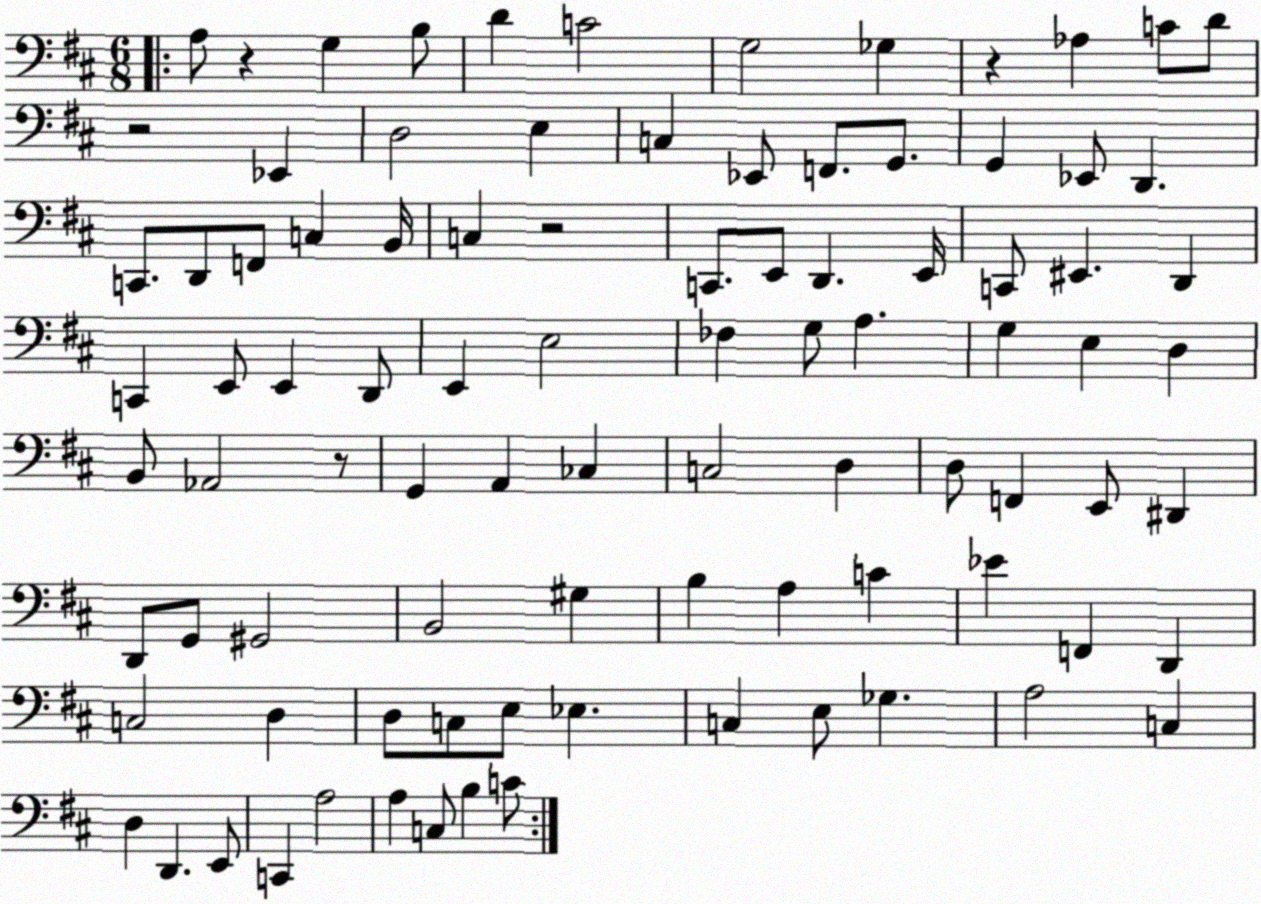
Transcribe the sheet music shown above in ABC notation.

X:1
T:
M:6/8
L:1/8
K:D clef=bass
|: A, z2 G,2 B, | D2 =C4 | G,4 _G,2 | z2 _A,2 =C D |
z4 _E,,2 | D,4 E,2 | =C,2 _E,, =F,,3/2 G,,3/2 | G,,2 _E,, D,,3 |
=C,,3/2 D,, =F,, =C,2 B,,/2 | =C,2 z4 | =C,,3/2 E,, D,,3 E,,/2 | =C,, ^E,,3 D,,2 |
=C,,2 E,, E,,2 D,, | E,,2 E,4 | _F,2 G, A,3 | G,2 E,2 D,2 |
B,, _A,,4 z | G,,2 A,,2 _C,2 | =C,4 D,2 | D, =F,,2 E,, ^D,,2 |
D,, G,, ^G,,4 | B,,4 ^G,2 | B,2 A,2 =C2 | _E2 =F,,2 D,,2 |
=C,4 D,2 | D, =C, E, _E,3 | =C,2 E, _G,3 | A,4 =C,2 |
D,2 D,,3 E,, | =C,,2 A,4 | A,2 =C, B,2 =C :|